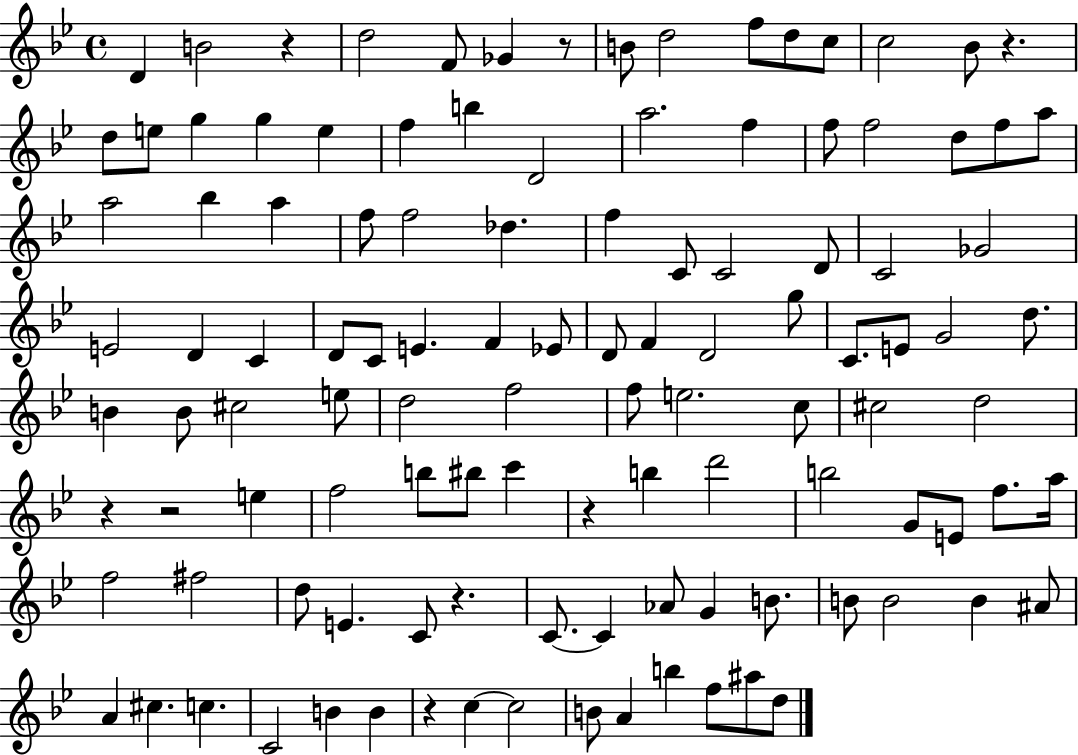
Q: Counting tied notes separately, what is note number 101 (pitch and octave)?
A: B4